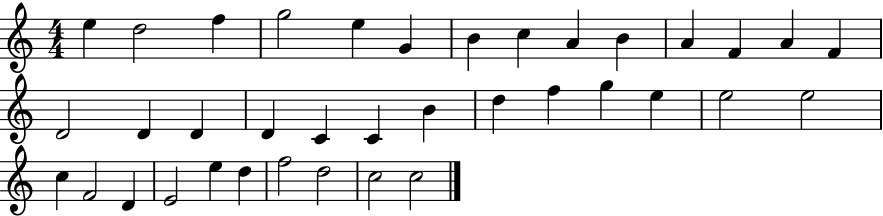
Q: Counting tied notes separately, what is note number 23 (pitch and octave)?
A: F5